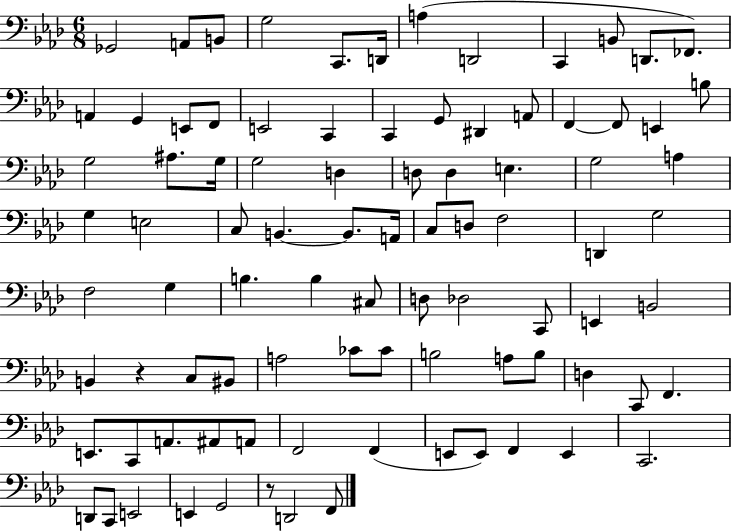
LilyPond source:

{
  \clef bass
  \numericTimeSignature
  \time 6/8
  \key aes \major
  ges,2 a,8 b,8 | g2 c,8. d,16 | a4( d,2 | c,4 b,8 d,8. fes,8.) | \break a,4 g,4 e,8 f,8 | e,2 c,4 | c,4 g,8 dis,4 a,8 | f,4~ f,8 e,4 b8 | \break g2 ais8. g16 | g2 d4 | d8 d4 e4. | g2 a4 | \break g4 e2 | c8 b,4.~ b,8. a,16 | c8 d8 f2 | d,4 g2 | \break f2 g4 | b4. b4 cis8 | d8 des2 c,8 | e,4 b,2 | \break b,4 r4 c8 bis,8 | a2 ces'8 ces'8 | b2 a8 b8 | d4 c,8 f,4. | \break e,8. c,8 a,8. ais,8 a,8 | f,2 f,4( | e,8 e,8) f,4 e,4 | c,2. | \break d,8 c,8 e,2 | e,4 g,2 | r8 d,2 f,8 | \bar "|."
}